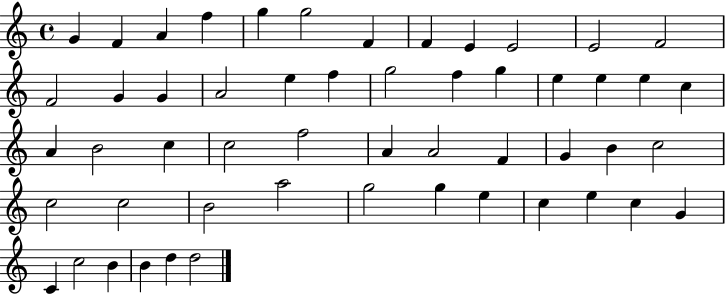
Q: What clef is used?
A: treble